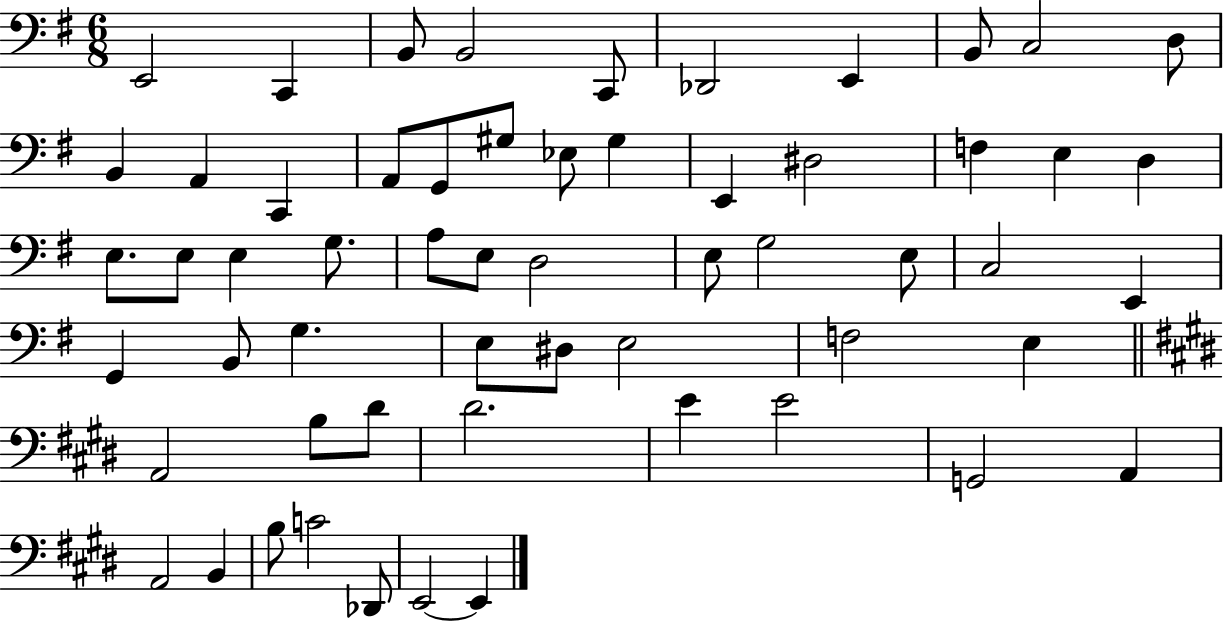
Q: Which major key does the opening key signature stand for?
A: G major